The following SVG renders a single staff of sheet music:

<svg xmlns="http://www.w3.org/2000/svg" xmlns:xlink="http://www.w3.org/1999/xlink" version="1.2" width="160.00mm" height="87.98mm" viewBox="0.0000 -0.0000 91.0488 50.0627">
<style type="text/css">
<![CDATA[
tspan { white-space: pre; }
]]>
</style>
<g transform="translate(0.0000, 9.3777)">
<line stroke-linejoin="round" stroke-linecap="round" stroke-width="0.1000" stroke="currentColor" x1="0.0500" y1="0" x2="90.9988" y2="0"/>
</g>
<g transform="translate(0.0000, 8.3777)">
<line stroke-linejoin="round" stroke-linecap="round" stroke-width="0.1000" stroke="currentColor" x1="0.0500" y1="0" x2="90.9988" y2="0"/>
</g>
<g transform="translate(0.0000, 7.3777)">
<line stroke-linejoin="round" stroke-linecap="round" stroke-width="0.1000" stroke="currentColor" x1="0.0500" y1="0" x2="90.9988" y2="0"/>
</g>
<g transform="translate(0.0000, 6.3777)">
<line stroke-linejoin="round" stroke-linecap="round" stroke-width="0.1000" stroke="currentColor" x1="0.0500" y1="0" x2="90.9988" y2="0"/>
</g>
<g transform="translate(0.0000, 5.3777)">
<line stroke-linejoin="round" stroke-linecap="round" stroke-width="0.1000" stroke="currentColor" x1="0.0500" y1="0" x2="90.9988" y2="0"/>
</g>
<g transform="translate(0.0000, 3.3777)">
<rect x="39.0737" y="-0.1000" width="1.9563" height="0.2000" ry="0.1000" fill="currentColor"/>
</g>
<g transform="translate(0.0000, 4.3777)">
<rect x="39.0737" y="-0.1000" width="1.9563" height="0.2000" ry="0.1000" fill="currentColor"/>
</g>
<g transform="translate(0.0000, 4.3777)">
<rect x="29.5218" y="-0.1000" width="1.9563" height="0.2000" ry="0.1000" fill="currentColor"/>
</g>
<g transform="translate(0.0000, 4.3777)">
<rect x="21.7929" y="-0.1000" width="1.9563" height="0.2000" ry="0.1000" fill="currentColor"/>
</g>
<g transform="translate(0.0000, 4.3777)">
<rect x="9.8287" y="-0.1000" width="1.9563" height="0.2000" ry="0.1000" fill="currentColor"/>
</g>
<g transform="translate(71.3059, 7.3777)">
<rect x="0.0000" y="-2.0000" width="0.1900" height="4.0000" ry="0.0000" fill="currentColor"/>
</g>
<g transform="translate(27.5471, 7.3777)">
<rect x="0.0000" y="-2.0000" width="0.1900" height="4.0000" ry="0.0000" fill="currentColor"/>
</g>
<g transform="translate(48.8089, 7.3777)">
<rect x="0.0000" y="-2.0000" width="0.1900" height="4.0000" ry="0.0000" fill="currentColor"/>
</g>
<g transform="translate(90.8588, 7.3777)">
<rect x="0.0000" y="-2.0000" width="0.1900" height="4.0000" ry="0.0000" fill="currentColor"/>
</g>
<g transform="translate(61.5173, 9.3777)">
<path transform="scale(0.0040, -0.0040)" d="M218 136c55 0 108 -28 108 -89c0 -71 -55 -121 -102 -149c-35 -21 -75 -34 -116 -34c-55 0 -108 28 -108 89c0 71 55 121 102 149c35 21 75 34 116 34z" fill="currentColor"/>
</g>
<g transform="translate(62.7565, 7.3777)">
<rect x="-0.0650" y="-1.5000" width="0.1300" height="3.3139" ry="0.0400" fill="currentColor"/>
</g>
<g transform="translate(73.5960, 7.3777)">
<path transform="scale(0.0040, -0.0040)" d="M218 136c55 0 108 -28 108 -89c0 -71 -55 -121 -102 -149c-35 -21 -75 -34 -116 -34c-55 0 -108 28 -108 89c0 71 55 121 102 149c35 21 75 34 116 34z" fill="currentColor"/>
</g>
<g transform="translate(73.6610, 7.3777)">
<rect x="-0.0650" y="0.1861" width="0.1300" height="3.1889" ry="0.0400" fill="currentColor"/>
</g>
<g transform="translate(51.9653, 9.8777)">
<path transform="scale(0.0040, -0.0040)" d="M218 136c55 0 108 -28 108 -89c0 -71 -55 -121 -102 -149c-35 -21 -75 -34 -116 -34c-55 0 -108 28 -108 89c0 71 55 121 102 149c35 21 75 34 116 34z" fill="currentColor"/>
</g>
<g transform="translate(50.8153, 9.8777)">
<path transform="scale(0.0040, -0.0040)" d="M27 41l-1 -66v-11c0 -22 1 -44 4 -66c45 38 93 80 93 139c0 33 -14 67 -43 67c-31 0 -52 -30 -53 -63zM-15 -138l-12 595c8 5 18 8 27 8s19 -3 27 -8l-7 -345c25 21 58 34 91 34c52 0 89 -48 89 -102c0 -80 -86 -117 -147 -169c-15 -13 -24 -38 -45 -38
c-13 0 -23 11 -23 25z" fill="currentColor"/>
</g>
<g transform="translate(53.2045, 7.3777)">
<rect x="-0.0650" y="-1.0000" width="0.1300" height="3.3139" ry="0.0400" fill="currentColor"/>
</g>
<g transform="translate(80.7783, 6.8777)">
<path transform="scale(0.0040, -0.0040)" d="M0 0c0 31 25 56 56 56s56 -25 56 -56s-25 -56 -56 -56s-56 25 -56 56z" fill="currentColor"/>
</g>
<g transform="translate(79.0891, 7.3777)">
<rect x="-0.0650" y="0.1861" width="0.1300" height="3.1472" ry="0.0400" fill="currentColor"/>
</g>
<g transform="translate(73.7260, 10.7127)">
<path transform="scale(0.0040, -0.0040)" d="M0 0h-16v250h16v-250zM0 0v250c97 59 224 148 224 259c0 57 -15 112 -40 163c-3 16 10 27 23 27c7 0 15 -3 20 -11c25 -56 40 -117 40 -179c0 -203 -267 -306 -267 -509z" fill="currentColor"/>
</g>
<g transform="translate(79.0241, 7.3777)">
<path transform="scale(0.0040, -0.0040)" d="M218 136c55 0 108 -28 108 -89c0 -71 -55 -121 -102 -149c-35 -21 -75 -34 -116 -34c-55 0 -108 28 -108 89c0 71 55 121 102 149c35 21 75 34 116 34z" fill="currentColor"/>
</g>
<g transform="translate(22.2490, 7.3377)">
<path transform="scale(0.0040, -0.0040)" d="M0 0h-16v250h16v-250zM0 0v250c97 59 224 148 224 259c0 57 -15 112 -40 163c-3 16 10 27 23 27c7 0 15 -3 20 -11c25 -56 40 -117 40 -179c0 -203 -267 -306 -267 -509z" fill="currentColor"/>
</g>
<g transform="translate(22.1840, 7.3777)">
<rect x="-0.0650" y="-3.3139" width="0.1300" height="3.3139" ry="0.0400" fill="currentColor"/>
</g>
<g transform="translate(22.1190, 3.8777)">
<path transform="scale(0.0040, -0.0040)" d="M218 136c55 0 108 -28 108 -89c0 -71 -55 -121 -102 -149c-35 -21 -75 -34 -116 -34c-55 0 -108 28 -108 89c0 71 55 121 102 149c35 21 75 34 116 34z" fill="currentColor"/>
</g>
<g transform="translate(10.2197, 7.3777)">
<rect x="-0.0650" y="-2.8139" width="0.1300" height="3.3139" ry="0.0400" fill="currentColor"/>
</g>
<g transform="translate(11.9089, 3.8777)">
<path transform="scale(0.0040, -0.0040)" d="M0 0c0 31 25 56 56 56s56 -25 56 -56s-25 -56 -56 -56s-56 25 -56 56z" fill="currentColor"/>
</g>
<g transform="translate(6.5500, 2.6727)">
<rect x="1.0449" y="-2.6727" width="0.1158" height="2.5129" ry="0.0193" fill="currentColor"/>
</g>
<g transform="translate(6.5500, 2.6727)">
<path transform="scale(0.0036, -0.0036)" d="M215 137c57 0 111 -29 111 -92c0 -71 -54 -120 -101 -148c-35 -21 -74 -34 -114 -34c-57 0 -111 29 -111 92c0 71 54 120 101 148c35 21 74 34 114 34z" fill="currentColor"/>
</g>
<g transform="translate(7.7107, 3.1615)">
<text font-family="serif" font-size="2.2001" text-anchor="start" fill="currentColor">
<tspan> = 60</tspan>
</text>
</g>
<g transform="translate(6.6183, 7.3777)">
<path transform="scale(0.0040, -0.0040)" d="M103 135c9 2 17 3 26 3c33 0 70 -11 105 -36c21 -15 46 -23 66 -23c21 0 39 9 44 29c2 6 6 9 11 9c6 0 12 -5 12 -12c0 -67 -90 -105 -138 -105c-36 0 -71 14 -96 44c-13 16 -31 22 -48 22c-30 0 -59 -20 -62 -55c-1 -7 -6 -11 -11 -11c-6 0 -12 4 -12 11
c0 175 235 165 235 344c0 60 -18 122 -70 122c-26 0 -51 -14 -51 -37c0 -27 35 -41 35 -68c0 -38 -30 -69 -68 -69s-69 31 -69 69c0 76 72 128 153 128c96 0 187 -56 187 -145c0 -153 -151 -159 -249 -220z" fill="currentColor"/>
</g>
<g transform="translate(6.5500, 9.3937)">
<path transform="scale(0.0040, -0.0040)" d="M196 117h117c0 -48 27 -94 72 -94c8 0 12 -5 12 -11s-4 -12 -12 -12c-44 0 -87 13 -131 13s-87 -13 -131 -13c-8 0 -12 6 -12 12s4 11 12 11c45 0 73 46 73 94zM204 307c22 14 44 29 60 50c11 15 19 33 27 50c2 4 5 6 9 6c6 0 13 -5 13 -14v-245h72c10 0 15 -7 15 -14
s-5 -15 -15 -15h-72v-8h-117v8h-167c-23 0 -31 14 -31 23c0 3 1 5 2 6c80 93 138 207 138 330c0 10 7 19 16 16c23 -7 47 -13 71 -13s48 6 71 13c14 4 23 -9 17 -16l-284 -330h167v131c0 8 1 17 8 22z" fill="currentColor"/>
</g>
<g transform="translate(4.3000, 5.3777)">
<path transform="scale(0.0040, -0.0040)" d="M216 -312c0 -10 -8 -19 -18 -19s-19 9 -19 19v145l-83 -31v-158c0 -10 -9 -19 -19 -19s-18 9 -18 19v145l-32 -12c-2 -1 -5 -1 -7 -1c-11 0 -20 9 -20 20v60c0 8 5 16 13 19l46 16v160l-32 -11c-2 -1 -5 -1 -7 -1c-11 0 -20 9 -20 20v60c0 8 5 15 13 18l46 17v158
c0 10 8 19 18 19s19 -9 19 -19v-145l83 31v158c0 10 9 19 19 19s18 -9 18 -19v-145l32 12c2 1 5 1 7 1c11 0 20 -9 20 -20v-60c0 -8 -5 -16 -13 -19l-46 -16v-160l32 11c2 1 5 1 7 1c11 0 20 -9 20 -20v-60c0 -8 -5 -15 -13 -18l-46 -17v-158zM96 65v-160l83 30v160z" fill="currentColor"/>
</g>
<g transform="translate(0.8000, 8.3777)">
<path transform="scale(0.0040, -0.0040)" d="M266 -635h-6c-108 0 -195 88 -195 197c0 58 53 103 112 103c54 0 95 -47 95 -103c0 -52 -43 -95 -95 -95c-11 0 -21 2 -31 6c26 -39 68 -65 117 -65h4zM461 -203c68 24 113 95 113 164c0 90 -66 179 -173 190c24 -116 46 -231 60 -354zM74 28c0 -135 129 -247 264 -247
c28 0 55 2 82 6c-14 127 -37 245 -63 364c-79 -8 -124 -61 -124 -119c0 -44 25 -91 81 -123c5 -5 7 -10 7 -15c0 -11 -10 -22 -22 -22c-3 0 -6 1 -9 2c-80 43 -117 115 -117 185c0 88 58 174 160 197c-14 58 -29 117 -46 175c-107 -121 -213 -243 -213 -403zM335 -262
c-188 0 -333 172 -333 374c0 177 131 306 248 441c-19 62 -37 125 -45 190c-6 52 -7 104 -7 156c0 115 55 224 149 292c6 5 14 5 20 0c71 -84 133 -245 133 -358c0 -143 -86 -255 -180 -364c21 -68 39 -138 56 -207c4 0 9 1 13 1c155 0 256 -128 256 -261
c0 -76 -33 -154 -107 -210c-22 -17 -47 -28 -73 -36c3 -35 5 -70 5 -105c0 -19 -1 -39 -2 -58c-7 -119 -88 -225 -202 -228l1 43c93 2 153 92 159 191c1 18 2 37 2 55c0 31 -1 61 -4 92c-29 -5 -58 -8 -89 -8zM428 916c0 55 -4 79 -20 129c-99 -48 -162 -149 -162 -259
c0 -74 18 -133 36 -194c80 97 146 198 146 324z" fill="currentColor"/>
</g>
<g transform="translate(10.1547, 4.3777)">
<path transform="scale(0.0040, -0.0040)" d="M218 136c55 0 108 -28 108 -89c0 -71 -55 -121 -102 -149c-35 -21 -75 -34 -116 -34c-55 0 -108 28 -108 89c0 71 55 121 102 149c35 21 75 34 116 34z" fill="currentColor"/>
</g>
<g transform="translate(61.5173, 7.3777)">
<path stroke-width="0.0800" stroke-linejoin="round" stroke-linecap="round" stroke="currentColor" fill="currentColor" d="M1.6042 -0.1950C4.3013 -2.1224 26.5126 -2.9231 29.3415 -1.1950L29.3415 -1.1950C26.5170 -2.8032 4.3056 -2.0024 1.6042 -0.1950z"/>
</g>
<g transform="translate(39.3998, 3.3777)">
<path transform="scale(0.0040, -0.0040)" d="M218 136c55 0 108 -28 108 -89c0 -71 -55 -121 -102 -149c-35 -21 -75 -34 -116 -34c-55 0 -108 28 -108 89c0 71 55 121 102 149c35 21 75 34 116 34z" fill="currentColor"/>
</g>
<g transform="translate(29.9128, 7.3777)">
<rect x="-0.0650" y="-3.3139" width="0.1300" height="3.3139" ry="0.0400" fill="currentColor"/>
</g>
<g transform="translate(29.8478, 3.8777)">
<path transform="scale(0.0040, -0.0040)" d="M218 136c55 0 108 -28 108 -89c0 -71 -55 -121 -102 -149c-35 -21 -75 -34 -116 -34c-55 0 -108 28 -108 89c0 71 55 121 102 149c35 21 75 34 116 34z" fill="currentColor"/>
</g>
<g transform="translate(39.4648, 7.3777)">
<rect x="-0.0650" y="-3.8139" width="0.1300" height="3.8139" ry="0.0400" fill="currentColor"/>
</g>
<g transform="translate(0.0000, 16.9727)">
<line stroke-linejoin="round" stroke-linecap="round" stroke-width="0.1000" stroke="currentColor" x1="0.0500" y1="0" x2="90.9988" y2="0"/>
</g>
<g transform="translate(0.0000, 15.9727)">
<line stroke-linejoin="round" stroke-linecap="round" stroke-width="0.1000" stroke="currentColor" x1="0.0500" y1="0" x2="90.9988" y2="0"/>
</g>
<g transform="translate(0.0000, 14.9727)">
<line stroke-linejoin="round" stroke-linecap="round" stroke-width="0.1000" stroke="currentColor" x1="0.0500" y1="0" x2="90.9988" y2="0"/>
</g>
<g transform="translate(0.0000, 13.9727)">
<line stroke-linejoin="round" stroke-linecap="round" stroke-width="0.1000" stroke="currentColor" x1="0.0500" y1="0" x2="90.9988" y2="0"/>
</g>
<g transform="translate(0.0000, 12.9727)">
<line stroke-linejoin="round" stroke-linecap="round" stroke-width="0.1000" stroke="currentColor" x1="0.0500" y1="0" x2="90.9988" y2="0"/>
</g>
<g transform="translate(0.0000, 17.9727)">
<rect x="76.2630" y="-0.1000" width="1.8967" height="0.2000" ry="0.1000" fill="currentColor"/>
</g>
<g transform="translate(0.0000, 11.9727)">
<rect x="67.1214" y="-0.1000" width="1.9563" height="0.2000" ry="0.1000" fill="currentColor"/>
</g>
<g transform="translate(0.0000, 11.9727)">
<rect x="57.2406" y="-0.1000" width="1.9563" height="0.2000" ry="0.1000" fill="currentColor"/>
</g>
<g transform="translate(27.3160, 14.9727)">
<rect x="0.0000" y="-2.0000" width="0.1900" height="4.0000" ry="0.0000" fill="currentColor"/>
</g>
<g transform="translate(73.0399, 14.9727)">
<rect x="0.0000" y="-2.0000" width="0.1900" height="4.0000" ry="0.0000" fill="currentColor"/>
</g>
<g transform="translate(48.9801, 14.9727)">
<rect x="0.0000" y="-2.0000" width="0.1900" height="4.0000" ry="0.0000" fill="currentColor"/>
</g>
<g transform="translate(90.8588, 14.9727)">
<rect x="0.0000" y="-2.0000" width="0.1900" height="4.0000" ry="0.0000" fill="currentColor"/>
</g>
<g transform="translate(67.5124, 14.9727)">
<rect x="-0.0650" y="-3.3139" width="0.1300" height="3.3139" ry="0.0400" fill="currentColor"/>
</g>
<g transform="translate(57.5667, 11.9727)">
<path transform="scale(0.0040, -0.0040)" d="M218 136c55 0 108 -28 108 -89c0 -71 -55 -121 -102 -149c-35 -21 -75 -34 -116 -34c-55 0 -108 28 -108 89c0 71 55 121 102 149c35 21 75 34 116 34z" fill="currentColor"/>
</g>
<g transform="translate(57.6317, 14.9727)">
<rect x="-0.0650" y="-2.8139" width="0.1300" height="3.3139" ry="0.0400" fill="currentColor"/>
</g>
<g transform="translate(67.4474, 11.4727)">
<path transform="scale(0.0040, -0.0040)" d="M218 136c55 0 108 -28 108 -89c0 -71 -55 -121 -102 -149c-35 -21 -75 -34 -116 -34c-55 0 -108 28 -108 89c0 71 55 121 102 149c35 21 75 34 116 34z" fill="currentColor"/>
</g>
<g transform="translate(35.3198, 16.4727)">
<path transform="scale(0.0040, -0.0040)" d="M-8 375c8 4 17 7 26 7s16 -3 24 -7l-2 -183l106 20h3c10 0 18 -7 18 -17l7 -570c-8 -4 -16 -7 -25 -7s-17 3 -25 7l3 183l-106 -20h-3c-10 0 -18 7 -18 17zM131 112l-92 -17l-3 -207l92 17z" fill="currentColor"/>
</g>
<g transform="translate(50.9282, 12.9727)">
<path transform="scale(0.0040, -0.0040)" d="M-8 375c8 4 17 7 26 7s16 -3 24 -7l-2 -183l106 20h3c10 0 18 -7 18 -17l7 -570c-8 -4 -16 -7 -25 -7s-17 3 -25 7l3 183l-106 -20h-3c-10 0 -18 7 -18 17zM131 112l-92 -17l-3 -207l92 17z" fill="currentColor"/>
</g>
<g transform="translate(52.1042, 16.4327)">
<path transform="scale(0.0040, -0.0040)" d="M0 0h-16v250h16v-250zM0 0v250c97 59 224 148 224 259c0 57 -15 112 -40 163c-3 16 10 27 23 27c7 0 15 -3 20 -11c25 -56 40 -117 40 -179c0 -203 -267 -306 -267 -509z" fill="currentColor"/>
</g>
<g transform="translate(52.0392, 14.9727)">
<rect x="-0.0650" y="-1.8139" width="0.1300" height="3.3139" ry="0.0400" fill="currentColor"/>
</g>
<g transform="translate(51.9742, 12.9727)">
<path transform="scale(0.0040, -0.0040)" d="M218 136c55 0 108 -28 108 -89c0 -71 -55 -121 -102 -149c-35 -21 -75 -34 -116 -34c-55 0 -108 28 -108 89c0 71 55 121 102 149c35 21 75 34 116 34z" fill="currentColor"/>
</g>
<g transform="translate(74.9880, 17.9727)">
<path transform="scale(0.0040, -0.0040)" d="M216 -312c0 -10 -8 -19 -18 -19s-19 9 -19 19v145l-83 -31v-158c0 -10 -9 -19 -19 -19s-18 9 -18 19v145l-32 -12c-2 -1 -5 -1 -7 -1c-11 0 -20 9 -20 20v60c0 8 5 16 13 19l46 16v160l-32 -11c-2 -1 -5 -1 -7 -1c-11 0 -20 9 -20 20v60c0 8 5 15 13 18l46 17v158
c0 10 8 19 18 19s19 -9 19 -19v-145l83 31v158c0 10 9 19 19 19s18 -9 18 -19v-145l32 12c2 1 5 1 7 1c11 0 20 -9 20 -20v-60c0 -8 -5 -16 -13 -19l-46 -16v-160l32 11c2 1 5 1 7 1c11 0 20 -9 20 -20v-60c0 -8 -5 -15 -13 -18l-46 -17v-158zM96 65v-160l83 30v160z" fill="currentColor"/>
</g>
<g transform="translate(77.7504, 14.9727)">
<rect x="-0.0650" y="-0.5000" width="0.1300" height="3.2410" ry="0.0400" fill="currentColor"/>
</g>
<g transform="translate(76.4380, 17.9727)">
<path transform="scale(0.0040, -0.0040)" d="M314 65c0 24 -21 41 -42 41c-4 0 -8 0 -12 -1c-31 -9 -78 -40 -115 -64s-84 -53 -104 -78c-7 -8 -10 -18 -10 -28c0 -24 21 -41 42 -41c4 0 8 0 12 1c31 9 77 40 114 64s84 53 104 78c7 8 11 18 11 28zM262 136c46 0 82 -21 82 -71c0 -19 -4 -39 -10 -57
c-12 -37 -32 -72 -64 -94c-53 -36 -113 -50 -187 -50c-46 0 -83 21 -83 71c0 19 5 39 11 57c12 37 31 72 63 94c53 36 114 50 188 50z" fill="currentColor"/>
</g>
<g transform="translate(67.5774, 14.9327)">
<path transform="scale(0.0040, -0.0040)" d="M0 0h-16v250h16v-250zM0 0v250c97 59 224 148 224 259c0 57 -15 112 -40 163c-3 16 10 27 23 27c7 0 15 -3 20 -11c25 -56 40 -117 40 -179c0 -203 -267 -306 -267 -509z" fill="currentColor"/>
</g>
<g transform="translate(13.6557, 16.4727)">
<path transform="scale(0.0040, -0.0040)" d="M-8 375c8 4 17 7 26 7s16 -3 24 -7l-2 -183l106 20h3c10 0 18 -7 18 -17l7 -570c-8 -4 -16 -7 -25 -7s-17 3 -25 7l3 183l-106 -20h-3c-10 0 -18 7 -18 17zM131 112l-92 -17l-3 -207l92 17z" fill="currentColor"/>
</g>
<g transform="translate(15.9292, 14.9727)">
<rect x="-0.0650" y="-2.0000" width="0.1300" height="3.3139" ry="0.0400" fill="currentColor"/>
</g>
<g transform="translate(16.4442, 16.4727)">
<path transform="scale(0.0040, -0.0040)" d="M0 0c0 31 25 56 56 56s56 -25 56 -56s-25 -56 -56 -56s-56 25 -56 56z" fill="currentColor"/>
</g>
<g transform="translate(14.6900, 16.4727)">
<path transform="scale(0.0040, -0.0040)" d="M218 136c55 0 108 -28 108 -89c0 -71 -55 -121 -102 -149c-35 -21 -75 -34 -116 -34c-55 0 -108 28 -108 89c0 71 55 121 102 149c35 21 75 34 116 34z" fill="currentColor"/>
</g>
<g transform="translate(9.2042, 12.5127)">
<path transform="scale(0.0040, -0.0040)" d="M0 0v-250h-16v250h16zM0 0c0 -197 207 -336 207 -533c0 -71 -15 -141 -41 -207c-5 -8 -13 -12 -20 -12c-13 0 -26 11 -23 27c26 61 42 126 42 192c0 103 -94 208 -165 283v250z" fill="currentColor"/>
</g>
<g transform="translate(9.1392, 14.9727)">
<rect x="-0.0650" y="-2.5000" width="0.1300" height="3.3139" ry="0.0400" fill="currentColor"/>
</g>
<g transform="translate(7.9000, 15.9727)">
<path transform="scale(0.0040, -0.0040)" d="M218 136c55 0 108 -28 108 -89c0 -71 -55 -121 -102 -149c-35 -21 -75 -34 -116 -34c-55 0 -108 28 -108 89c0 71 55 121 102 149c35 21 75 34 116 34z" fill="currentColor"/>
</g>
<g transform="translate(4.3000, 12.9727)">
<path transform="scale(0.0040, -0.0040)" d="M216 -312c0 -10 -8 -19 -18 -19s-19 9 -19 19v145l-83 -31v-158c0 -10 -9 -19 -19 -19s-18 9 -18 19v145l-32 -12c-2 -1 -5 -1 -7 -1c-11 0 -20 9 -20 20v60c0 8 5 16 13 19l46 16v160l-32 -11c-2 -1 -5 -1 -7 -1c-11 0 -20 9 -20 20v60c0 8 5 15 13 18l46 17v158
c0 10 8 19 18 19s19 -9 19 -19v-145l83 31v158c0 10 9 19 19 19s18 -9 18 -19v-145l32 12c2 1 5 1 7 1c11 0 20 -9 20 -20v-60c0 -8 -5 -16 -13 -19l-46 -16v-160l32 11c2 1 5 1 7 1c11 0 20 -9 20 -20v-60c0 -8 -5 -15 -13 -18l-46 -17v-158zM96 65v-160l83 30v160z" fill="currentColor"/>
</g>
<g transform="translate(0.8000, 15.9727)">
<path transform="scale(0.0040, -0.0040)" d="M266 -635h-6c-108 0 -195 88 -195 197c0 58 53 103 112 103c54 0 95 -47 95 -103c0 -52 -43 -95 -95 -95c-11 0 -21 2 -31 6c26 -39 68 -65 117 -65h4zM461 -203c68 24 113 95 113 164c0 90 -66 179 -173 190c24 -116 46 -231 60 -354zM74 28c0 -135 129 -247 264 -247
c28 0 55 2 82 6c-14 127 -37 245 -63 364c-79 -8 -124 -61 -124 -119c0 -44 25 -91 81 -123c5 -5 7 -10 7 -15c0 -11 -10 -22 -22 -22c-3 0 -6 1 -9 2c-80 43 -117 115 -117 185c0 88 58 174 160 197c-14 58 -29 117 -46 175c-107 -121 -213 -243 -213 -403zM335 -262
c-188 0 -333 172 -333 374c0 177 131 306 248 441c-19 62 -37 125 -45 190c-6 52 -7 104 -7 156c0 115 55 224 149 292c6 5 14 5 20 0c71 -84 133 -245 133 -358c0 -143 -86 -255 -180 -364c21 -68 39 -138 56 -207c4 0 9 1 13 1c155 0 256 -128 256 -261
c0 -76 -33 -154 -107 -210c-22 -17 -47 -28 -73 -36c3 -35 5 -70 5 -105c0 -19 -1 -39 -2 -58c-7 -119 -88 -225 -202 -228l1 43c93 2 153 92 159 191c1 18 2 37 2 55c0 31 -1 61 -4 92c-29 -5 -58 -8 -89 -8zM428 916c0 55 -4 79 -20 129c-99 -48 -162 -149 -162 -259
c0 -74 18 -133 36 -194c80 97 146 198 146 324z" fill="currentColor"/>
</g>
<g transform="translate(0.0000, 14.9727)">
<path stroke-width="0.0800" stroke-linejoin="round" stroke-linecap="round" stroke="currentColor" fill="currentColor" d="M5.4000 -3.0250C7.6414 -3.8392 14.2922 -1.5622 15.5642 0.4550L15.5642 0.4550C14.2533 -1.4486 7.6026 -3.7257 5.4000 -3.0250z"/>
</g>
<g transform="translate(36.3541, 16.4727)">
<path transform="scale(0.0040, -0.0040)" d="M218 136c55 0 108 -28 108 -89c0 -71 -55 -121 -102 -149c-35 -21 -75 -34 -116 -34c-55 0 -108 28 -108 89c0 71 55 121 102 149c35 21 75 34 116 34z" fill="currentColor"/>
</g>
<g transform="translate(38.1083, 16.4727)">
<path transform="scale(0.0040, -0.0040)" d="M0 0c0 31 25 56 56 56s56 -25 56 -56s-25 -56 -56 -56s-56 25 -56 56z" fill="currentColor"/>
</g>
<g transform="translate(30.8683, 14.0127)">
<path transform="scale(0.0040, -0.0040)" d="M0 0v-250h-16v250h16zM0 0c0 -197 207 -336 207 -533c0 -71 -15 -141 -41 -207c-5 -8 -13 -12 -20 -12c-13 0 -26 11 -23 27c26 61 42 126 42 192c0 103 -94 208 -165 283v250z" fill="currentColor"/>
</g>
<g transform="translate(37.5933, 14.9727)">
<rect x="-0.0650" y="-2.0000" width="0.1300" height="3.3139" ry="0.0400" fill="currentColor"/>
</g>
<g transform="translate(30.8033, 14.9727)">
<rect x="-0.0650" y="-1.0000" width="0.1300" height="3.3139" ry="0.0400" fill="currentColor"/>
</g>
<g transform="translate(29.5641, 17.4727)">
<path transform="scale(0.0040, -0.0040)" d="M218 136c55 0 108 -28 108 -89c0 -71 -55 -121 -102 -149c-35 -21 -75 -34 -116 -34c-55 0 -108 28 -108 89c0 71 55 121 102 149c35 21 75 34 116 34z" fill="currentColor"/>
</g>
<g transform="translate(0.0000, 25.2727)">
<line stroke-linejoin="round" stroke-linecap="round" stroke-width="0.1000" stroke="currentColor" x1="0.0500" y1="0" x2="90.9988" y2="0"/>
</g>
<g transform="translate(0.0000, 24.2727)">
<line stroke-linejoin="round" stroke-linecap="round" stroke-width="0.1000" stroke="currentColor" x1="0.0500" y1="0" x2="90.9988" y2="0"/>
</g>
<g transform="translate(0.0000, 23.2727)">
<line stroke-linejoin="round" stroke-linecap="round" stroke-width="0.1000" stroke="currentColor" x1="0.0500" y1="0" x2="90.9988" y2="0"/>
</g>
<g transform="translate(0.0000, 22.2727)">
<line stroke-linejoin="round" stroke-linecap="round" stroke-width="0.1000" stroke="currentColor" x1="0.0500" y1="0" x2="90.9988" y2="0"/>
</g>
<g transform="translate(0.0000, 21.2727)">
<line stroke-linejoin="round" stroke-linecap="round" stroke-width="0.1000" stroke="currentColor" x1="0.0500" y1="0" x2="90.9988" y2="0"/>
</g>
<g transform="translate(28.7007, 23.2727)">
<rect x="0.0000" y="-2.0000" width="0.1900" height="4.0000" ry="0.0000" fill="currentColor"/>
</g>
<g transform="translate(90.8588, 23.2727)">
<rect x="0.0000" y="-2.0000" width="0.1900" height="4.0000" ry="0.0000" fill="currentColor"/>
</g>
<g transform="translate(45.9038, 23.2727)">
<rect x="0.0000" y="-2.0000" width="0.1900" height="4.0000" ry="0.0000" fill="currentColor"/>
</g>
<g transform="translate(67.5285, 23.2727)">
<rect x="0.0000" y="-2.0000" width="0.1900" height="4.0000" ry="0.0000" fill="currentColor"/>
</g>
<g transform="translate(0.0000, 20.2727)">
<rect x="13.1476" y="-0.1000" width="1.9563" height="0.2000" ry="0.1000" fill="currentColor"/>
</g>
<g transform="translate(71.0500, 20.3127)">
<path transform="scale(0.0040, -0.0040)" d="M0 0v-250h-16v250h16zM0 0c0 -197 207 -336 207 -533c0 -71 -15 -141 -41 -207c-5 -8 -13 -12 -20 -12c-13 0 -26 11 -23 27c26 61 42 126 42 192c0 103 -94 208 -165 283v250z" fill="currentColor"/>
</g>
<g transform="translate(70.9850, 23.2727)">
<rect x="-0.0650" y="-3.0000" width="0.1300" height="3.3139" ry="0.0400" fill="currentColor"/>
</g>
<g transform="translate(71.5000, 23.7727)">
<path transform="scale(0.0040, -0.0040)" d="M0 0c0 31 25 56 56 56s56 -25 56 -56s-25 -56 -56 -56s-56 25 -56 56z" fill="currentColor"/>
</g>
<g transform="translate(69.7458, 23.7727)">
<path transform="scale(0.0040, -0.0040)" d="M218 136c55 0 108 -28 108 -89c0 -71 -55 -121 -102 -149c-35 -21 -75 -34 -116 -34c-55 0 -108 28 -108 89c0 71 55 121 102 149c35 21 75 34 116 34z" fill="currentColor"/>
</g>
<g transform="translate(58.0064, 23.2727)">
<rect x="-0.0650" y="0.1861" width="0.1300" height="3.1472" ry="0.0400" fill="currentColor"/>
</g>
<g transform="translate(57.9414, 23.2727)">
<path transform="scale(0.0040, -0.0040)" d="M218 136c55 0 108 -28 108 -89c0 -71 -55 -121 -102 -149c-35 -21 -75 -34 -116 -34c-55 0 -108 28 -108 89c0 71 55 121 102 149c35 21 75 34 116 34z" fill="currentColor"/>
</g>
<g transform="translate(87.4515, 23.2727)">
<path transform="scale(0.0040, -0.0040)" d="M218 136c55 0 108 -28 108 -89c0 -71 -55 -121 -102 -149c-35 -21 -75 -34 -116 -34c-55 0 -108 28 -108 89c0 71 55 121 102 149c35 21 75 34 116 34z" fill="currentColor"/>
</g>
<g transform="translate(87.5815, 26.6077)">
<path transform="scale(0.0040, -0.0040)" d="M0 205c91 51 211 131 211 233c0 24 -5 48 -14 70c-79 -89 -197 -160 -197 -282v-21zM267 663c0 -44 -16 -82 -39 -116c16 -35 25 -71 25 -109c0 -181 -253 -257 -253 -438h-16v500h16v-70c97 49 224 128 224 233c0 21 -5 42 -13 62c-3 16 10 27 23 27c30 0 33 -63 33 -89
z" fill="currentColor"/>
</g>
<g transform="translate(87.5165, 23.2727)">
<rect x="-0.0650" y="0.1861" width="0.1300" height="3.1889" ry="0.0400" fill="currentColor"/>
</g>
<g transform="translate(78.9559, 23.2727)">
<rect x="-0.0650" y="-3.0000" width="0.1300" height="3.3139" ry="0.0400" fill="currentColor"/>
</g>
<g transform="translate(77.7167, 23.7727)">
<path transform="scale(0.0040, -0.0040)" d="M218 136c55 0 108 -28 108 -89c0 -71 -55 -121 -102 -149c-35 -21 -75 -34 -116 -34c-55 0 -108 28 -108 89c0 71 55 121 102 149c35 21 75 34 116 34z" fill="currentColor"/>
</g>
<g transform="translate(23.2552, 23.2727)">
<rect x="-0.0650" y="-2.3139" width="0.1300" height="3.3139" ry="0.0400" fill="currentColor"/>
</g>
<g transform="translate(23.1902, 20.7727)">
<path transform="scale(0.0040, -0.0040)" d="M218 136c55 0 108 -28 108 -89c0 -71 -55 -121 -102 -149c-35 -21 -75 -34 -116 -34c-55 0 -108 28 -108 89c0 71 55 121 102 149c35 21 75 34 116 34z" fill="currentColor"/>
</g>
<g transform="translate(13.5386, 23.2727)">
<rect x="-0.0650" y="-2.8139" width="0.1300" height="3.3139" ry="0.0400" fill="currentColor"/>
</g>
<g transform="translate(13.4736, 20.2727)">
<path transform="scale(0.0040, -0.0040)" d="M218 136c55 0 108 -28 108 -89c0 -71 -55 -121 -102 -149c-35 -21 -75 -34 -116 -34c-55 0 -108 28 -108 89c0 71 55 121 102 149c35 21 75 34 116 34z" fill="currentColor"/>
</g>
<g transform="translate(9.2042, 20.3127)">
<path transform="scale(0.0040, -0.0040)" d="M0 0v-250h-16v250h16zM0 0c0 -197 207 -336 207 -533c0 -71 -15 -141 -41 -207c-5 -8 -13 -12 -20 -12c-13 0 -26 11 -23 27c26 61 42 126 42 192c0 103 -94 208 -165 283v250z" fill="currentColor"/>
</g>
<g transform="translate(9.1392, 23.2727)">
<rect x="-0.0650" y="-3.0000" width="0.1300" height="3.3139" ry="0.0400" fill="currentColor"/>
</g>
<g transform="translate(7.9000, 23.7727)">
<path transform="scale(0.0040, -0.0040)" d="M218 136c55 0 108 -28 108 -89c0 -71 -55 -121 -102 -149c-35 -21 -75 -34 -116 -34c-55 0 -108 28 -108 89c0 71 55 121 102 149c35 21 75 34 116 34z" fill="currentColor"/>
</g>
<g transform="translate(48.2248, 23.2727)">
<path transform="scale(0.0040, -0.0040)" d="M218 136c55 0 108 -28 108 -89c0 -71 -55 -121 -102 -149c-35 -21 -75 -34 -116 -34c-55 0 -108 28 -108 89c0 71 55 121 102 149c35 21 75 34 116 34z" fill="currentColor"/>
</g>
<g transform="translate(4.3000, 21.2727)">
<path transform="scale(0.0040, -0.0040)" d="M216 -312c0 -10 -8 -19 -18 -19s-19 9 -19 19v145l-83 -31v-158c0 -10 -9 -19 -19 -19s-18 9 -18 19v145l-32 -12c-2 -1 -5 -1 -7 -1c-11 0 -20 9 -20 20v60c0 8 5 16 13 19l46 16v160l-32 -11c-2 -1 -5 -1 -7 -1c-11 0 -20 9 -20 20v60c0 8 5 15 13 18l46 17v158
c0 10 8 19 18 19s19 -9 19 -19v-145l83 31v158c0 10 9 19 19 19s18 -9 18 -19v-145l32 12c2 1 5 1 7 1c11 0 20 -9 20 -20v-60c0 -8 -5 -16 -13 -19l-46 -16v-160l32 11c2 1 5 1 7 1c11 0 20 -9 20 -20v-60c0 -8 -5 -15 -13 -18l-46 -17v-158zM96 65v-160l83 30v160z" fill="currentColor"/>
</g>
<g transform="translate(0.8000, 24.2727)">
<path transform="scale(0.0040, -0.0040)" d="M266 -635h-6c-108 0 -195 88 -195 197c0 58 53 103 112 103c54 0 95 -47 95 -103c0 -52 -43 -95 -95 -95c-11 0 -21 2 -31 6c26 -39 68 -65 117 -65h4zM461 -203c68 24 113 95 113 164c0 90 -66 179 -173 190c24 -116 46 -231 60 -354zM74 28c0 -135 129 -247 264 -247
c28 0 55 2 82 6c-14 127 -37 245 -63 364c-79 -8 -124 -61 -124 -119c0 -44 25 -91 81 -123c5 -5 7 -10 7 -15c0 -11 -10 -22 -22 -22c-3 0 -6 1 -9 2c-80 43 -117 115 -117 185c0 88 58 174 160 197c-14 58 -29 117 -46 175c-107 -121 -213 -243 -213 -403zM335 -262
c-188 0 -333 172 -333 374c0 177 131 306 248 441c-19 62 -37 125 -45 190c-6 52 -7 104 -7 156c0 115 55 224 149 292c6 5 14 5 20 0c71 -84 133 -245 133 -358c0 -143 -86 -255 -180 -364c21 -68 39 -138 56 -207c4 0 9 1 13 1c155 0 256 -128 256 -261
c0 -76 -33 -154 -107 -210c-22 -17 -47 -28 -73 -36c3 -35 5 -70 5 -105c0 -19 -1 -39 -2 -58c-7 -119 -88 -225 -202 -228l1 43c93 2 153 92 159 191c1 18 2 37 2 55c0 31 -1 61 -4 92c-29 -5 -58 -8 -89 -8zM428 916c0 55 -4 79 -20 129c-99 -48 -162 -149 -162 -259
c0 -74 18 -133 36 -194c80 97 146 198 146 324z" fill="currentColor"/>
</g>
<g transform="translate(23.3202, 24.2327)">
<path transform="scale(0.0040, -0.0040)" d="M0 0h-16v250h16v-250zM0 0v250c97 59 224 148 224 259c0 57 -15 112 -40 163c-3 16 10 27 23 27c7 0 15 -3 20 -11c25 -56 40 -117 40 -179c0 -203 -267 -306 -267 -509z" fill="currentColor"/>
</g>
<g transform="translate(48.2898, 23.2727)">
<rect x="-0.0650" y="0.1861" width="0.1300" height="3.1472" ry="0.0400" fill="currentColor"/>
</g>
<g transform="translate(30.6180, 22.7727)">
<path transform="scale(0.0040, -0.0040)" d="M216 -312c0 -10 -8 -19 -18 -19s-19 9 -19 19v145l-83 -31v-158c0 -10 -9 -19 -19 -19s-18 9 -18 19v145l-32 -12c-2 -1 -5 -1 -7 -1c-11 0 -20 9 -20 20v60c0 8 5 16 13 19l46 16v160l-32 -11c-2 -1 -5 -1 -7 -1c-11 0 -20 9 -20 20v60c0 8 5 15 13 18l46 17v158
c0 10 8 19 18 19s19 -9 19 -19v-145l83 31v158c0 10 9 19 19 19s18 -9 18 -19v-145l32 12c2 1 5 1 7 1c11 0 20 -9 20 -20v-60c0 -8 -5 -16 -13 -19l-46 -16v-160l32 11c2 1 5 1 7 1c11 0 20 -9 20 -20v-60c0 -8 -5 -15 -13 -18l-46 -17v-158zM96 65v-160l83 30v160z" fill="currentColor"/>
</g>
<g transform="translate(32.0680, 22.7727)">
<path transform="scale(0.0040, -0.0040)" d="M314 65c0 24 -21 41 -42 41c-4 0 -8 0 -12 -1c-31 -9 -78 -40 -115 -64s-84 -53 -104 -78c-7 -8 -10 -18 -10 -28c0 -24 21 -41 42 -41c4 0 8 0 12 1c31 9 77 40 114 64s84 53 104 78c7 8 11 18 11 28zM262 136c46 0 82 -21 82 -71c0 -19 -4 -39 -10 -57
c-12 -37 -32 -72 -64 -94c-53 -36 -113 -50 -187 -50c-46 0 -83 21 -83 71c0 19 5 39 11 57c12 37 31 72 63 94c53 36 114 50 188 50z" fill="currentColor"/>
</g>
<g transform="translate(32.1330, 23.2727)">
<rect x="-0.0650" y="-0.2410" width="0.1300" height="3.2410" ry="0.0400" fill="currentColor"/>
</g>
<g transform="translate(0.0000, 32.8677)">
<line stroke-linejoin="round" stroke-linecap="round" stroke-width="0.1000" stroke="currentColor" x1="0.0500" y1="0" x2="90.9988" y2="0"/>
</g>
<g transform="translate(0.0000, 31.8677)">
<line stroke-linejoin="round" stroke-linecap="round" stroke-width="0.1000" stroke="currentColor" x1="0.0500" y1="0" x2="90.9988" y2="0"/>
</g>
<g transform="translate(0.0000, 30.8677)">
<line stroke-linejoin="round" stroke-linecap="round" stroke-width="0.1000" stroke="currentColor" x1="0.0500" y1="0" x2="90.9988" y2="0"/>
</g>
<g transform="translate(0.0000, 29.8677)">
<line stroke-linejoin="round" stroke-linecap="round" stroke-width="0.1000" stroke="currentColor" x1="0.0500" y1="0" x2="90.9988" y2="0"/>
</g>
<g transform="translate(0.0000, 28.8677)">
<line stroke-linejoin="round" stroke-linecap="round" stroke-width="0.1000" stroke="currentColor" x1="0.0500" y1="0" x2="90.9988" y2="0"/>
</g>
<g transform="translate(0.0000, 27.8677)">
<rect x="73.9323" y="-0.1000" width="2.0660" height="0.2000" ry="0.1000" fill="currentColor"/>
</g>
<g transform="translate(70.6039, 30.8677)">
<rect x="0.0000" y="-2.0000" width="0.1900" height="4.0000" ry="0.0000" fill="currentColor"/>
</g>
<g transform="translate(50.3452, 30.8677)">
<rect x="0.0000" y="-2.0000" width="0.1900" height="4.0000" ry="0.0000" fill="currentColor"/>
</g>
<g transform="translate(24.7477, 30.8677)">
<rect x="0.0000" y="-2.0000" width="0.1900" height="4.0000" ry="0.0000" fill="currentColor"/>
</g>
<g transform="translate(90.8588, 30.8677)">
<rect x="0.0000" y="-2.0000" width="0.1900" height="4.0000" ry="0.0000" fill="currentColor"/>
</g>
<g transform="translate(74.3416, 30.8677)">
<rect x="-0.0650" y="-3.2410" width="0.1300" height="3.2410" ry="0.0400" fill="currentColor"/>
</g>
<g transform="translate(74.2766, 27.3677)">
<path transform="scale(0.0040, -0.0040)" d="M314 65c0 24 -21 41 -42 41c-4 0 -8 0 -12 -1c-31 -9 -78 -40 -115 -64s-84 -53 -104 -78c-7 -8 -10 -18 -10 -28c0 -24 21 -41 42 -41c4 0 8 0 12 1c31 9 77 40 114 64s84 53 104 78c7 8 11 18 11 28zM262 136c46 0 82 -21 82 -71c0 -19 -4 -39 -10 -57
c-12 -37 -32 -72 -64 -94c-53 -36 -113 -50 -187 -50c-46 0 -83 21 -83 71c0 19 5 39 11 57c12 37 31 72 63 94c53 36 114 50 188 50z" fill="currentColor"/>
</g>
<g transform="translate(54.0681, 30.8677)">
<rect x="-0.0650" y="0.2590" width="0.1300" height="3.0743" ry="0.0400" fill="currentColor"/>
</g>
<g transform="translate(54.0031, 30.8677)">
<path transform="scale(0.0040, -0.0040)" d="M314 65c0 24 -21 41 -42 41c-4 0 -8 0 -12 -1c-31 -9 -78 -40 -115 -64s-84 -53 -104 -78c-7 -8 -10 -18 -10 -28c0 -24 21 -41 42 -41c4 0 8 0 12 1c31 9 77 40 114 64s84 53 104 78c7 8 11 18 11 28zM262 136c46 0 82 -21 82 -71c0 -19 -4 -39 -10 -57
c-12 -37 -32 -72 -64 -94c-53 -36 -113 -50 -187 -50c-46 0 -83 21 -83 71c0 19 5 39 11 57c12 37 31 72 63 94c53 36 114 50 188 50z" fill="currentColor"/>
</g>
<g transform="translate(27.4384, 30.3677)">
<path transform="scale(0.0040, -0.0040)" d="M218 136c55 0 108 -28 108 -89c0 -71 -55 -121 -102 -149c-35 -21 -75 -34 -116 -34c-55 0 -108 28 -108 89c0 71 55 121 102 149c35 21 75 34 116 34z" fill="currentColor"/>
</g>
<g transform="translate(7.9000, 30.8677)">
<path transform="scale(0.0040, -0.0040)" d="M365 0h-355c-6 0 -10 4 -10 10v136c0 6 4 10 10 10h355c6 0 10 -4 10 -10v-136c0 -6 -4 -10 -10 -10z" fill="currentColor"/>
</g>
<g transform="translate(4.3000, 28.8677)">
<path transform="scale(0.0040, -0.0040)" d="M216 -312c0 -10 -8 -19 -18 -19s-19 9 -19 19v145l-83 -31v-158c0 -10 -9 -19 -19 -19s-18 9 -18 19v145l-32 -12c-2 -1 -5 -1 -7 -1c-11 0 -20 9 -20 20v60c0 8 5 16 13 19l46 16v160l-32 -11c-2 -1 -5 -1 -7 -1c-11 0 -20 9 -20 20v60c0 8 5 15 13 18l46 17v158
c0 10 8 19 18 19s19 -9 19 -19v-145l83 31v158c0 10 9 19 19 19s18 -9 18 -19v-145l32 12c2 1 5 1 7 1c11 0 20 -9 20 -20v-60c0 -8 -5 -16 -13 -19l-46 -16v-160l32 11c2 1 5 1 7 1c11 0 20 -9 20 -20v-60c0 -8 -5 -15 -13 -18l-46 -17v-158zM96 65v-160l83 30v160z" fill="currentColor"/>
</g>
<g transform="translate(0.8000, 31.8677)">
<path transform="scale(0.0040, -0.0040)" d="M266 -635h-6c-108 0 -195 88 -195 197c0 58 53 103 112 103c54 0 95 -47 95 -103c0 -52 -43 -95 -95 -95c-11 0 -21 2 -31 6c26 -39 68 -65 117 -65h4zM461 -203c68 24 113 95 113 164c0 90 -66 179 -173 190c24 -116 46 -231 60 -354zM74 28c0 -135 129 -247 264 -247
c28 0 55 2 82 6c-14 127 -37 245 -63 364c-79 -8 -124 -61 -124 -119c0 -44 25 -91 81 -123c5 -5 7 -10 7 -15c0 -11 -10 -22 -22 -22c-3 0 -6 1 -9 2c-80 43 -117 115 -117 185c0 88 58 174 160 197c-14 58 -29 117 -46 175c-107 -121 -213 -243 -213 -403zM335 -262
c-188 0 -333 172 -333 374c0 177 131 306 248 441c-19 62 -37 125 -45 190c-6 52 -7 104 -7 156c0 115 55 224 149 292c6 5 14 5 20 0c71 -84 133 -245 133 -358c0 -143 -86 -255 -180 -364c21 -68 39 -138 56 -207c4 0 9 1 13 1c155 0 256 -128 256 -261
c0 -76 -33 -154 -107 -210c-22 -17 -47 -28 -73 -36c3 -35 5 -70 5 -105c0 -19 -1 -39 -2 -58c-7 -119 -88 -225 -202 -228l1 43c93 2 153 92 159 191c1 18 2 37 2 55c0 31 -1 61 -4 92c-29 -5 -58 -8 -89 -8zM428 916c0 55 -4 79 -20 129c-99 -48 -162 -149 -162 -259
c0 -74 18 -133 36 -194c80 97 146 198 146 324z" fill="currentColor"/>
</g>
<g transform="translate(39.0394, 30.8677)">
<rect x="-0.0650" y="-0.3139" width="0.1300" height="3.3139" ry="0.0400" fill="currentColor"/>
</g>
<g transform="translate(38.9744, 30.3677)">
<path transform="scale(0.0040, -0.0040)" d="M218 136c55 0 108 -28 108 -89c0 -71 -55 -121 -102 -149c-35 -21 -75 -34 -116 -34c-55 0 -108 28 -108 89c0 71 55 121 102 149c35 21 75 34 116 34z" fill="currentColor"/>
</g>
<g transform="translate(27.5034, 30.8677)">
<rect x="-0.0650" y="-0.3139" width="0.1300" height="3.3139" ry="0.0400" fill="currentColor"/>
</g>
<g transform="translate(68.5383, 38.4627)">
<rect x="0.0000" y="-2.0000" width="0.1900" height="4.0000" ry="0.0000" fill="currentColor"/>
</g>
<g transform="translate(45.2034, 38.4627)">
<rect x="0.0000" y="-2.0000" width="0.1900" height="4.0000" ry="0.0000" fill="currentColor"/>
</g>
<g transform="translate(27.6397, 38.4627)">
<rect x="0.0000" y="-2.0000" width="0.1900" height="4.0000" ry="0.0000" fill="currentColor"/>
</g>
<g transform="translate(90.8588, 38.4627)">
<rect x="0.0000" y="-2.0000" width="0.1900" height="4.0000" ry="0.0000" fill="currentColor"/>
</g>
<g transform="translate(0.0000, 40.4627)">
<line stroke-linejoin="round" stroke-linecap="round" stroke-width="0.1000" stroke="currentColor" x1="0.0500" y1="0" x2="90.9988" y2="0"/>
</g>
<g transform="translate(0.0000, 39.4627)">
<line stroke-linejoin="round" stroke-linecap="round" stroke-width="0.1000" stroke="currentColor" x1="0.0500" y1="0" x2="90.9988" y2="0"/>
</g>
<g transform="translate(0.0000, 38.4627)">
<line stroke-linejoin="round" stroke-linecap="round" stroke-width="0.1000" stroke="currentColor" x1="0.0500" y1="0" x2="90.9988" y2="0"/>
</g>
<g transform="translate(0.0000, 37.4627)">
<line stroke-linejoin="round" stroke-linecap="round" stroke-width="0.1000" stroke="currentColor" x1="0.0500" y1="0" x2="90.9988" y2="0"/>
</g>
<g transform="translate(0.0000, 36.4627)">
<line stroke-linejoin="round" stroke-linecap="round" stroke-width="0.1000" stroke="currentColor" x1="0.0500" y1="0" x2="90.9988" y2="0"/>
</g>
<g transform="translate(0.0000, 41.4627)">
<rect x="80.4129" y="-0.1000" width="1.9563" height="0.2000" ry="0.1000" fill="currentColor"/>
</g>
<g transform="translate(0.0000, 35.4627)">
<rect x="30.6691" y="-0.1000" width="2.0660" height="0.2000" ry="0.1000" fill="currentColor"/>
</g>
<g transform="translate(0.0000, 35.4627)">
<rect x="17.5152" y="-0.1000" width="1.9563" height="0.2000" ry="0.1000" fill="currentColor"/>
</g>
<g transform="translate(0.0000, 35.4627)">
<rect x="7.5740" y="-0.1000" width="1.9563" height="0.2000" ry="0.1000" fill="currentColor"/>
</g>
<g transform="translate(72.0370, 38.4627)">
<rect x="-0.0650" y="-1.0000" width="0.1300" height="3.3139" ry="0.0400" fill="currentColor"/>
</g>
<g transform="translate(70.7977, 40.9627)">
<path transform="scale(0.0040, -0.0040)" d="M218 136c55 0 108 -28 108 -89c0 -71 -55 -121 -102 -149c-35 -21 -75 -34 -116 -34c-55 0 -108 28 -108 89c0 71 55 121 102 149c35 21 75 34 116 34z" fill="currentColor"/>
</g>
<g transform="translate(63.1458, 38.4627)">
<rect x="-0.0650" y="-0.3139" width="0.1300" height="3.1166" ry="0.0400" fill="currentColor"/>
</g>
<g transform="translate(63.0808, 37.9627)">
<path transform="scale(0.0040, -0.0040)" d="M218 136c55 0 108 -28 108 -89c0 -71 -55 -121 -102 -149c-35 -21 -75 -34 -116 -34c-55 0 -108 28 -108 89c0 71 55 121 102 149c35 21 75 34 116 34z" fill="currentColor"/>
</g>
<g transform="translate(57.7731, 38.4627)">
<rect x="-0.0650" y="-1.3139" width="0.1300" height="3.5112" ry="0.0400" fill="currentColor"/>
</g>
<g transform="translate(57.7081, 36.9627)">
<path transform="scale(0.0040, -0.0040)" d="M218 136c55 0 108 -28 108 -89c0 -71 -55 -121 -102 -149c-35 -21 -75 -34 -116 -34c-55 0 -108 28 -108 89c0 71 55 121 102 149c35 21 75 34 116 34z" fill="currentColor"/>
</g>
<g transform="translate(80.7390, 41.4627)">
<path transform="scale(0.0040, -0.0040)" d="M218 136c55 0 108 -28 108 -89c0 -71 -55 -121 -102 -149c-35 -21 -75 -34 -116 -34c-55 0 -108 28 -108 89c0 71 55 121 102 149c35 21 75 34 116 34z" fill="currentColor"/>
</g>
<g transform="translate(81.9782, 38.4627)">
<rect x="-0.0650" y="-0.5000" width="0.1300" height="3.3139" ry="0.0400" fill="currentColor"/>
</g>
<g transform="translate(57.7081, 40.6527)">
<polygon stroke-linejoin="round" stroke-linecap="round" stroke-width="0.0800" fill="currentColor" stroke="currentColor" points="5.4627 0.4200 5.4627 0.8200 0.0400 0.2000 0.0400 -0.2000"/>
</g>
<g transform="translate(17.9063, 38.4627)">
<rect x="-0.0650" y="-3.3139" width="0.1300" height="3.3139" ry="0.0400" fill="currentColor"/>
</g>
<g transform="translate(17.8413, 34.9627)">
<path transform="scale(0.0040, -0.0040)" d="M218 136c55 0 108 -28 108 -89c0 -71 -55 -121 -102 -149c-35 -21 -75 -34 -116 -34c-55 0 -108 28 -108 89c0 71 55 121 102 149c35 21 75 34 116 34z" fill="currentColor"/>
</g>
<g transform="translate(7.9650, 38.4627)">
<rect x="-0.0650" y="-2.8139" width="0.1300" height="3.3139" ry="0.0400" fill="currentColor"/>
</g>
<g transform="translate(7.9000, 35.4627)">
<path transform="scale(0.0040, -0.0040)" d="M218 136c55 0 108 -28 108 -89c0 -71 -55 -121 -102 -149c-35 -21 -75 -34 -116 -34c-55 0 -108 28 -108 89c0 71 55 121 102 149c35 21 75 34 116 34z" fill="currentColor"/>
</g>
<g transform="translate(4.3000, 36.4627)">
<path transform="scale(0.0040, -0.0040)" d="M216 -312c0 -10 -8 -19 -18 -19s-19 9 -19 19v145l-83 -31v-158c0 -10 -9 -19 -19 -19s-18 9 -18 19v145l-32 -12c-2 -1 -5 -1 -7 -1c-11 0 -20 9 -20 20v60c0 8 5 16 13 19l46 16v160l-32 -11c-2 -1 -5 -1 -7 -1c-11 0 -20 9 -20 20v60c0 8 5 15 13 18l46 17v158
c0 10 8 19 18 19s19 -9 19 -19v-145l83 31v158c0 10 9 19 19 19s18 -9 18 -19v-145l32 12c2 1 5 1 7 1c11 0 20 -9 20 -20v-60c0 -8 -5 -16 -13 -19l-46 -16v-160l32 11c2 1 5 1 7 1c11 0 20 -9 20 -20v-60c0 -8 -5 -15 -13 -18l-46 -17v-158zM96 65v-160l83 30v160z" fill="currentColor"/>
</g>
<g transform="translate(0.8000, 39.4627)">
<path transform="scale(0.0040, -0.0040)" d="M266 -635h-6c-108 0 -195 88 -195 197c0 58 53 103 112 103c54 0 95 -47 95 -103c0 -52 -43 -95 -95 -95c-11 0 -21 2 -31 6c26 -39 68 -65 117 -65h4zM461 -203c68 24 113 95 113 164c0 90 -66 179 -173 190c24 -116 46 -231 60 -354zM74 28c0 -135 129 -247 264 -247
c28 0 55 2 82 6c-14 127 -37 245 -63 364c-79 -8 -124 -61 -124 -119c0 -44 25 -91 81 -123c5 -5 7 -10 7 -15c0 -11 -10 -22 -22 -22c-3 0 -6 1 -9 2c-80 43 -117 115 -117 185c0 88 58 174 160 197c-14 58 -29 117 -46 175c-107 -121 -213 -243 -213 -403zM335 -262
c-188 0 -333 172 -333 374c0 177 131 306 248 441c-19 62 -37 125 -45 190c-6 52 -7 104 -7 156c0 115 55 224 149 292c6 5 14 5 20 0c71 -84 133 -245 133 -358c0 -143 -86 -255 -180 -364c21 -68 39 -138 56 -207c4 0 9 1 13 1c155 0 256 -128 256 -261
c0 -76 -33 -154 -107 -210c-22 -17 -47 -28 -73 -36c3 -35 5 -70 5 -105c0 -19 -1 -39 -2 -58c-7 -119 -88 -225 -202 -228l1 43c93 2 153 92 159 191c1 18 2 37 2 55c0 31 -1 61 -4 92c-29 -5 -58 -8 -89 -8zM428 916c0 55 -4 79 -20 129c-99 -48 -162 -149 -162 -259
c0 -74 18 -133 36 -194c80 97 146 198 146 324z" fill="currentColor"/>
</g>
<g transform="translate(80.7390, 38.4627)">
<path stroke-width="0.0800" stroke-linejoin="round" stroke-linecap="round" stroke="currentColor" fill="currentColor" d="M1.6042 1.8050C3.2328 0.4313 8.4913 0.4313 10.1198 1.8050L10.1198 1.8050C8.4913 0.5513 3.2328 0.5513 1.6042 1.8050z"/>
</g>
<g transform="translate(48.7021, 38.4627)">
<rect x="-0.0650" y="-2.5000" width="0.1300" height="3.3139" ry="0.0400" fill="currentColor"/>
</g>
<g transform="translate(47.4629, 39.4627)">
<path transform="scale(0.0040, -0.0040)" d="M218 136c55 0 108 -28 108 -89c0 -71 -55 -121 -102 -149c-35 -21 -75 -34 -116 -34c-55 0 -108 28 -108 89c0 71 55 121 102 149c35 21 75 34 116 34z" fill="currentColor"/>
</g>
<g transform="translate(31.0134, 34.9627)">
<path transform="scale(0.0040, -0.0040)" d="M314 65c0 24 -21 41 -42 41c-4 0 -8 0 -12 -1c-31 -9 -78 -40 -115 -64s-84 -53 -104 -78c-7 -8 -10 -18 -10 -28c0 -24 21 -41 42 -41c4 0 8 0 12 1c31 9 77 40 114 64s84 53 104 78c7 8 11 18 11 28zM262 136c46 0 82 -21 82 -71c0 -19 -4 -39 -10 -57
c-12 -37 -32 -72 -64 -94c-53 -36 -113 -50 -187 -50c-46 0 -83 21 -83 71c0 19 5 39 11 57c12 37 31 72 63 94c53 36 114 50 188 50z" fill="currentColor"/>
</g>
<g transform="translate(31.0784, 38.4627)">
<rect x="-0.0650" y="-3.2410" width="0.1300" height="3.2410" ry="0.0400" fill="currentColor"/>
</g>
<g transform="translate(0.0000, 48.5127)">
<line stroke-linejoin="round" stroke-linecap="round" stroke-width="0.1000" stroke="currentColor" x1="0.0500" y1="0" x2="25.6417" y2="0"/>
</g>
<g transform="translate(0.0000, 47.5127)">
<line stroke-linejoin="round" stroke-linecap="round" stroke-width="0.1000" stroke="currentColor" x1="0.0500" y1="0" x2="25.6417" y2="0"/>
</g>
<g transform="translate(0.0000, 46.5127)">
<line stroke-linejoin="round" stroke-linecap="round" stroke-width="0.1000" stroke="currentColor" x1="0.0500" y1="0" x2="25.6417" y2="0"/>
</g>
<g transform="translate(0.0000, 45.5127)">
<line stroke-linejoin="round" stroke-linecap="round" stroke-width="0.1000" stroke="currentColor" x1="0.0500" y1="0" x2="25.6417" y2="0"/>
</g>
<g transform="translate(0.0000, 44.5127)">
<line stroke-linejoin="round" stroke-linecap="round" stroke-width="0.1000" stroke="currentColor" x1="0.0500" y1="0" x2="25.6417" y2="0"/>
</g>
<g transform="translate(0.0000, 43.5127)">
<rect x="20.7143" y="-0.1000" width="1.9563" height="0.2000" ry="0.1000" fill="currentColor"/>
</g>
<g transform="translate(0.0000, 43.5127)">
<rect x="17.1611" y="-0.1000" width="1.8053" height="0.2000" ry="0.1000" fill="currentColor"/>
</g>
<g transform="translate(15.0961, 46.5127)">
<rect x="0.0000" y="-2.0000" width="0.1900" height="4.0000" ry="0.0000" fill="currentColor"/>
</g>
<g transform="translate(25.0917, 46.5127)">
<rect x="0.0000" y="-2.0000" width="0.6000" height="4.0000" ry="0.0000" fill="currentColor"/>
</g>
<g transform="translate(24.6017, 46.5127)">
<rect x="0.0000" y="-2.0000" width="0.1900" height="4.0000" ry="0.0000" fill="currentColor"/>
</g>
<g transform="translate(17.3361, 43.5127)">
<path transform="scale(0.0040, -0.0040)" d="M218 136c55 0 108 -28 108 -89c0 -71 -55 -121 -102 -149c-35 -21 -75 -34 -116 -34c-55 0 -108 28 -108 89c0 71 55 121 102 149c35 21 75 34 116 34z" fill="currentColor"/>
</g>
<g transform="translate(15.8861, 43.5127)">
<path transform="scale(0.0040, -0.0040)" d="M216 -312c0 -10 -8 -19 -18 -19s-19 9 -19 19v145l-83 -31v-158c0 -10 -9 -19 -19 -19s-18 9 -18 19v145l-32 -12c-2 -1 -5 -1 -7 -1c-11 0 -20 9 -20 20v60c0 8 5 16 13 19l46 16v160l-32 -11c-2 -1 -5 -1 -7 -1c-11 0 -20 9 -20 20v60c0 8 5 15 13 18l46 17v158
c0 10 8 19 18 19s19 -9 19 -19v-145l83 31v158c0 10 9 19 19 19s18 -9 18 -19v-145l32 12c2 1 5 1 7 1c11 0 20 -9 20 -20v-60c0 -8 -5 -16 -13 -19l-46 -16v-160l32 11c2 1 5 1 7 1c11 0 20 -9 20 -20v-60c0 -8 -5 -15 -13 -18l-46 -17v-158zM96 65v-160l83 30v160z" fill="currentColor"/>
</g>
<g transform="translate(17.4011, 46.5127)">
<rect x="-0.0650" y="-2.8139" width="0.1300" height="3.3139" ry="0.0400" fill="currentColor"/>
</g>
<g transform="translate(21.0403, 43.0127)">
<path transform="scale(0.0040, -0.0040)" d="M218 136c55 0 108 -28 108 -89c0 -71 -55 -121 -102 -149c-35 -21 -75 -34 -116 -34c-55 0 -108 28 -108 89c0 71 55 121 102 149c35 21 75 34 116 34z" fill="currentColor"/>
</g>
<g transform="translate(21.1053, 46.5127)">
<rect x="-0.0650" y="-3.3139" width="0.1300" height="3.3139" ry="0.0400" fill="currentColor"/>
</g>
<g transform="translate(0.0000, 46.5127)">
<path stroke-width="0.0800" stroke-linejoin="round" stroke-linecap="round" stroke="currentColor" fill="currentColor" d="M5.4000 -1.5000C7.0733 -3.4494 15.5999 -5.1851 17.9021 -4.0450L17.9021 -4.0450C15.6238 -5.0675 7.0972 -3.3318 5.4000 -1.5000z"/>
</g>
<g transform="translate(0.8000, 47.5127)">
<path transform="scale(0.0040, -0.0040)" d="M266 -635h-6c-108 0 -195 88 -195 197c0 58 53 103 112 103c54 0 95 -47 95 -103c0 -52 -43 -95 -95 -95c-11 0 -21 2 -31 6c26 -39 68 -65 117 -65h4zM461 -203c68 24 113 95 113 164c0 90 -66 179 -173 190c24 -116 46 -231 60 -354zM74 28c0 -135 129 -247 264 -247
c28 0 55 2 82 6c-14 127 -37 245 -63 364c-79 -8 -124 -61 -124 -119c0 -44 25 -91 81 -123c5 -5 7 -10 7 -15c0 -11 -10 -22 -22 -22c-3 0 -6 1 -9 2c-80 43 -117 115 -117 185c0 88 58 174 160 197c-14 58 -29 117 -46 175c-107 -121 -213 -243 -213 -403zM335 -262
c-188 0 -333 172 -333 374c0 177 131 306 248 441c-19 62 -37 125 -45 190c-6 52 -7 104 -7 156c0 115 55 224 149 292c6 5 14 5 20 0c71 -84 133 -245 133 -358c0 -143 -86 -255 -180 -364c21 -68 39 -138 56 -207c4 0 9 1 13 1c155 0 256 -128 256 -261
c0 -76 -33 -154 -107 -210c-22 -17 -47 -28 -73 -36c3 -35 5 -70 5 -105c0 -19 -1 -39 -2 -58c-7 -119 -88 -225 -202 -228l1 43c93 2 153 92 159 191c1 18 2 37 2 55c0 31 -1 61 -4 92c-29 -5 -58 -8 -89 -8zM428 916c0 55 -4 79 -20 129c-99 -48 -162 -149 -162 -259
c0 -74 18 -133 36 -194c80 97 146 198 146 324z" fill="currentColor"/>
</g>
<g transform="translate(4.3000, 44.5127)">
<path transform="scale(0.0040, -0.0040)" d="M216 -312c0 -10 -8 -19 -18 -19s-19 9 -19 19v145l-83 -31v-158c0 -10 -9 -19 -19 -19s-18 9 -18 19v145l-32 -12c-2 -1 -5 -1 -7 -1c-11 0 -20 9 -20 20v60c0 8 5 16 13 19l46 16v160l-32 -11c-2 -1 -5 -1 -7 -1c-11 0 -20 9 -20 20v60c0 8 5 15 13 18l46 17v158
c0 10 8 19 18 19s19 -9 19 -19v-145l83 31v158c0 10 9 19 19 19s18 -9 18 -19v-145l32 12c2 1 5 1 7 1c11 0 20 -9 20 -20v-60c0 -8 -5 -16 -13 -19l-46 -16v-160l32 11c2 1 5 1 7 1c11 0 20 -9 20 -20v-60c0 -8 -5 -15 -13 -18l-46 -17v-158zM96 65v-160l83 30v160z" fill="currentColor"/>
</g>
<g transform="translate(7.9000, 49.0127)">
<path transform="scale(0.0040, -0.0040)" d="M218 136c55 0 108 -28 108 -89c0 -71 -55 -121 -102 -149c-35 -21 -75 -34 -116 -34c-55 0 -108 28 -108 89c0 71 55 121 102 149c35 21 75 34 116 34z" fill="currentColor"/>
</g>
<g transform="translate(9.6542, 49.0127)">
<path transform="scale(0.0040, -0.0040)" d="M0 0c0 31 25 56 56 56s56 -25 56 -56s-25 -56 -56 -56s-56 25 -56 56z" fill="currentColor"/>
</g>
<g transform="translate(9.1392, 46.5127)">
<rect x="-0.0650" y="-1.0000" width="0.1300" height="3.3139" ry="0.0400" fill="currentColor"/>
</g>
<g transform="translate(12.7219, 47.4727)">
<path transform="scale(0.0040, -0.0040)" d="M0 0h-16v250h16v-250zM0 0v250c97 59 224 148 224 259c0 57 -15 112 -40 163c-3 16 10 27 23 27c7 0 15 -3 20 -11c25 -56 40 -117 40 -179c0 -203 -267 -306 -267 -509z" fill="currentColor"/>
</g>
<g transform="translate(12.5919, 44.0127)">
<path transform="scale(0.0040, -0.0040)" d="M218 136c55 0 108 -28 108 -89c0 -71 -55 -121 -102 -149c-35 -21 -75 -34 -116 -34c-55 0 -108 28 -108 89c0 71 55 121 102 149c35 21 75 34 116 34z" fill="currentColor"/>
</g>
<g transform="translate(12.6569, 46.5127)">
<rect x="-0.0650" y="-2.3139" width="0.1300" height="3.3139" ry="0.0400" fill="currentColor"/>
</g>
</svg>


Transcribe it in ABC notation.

X:1
T:
M:2/4
L:1/8
Q:1/4=60
K:G
a3 b | b2 c'2 | _D2 (E2 | B B3 |
G =F3) | D =F3 | =f a2 b | ^C4 |
A a2 g | ^c4 | B2 B2 | A3/2 A2 B/2 |
z4 | c2 c2 | B4 | b4 |
a2 b2 | b4 | G2 e c | D2 (C2 |
D3 g | ^a2) b2 |]